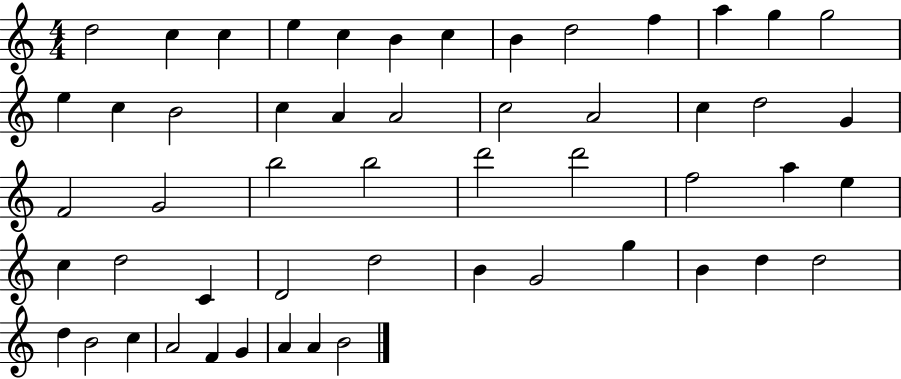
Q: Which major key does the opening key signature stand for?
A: C major